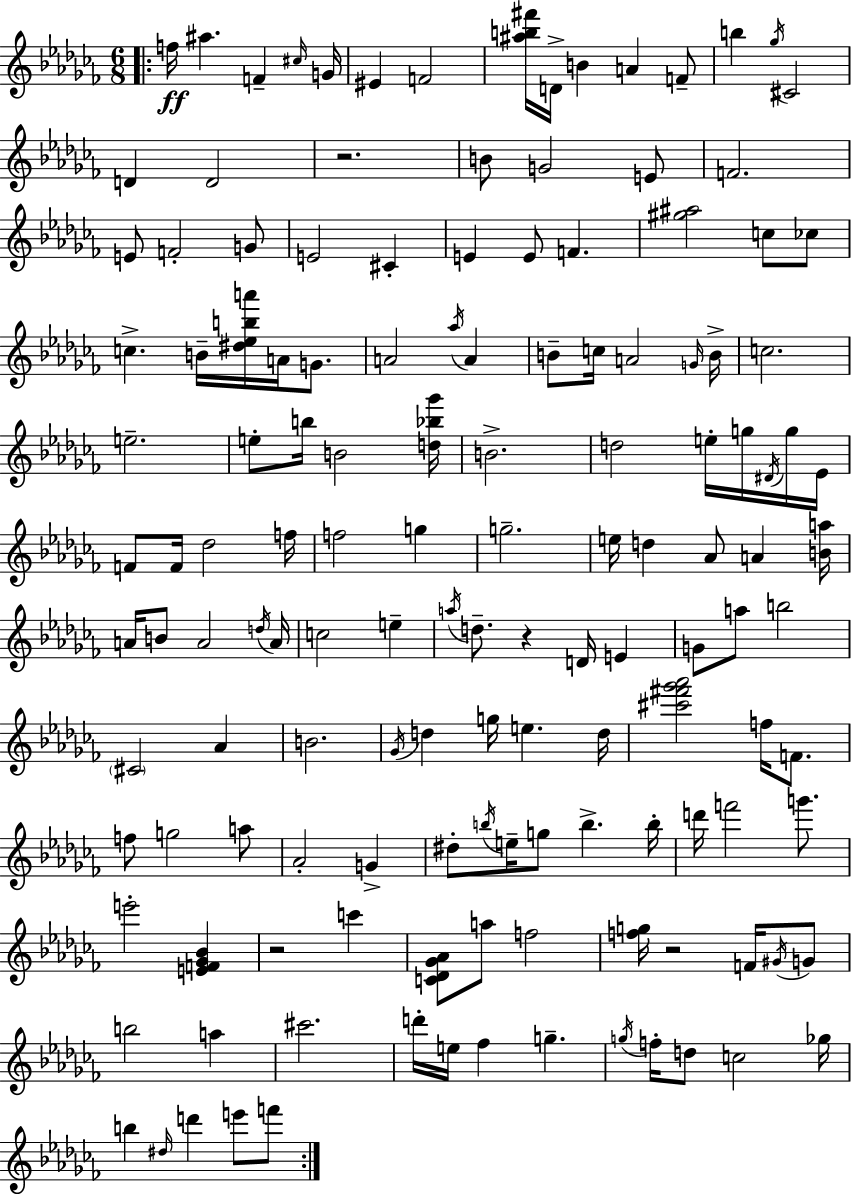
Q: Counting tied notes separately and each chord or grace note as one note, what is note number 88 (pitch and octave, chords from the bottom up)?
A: Gb4